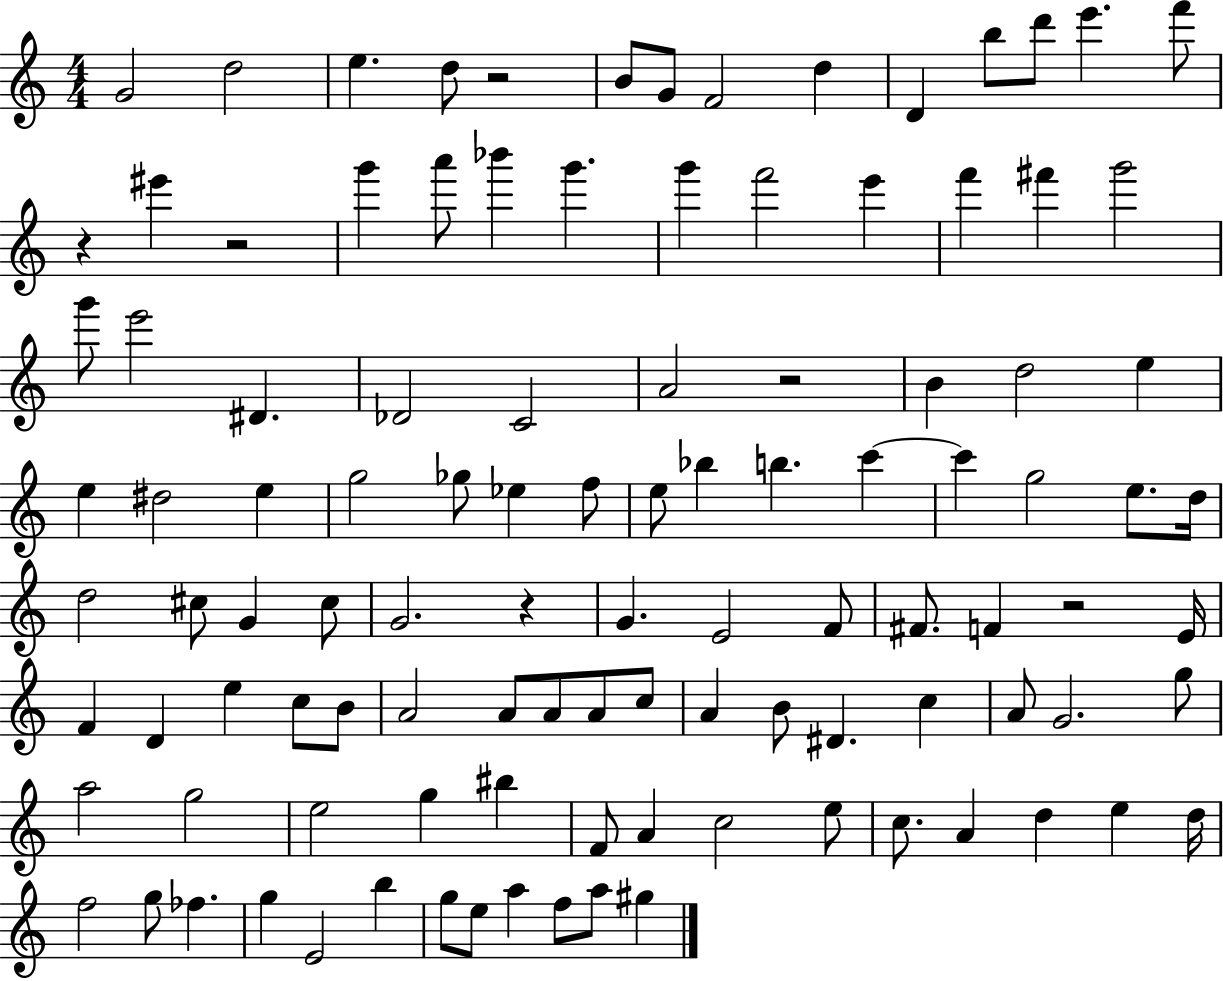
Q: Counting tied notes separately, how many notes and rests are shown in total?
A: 108